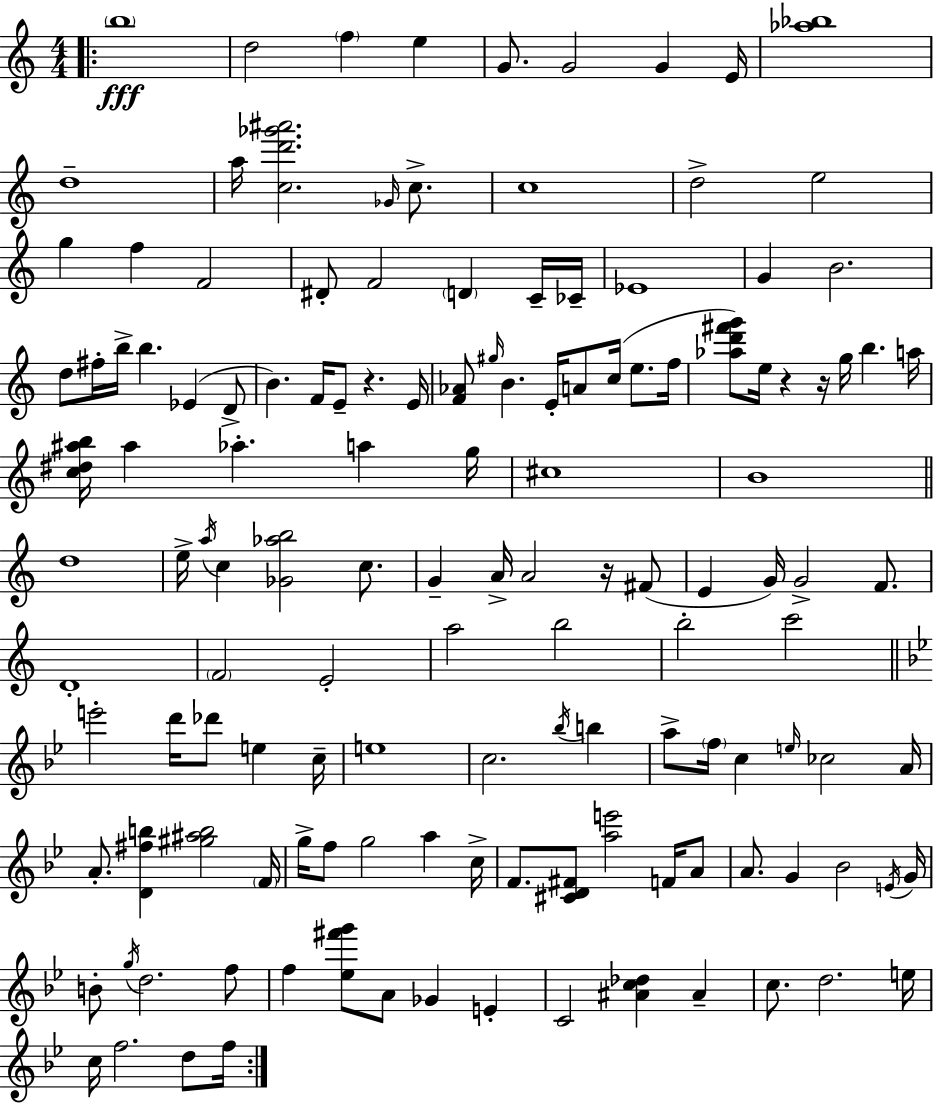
{
  \clef treble
  \numericTimeSignature
  \time 4/4
  \key c \major
  \repeat volta 2 { \bar ".|:" \parenthesize b''1\fff | d''2 \parenthesize f''4 e''4 | g'8. g'2 g'4 e'16 | <aes'' bes''>1 | \break d''1-- | a''16 <c'' d''' ges''' ais'''>2. \grace { ges'16 } c''8.-> | c''1 | d''2-> e''2 | \break g''4 f''4 f'2 | dis'8-. f'2 \parenthesize d'4 c'16-- ces'16-- | ees'1 | g'4 b'2. | \break d''8 fis''16-. b''16-> b''4. ees'4( d'8-> | b'4.) f'16 e'8-- r4. e'16 | <f' aes'>8 \grace { gis''16 } b'4. e'16-. a'8 c''16( e''8. f''16 | <aes'' d''' fis''' g'''>8) e''16 r4 r16 g''16 b''4. a''16 | \break <c'' dis'' ais'' b''>16 ais''4 aes''4.-. a''4 g''16 | cis''1 | b'1 | \bar "||" \break \key a \minor d''1 | e''16-> \acciaccatura { a''16 } c''4 <ges' aes'' b''>2 c''8. | g'4-- a'16-> a'2 r16 fis'8( | e'4 g'16) g'2-> f'8. | \break d'1-. | \parenthesize f'2 e'2-. | a''2 b''2 | b''2-. c'''2 | \break \bar "||" \break \key bes \major e'''2-. d'''16 des'''8 e''4 c''16-- | e''1 | c''2. \acciaccatura { bes''16 } b''4 | a''8-> \parenthesize f''16 c''4 \grace { e''16 } ces''2 a'16 | \break a'8.-. <d' fis'' b''>4 <gis'' ais'' b''>2 \parenthesize f'16 | g''16-> f''8 g''2 a''4 c''16-> | f'8. <cis' d' fis'>8 <a'' e'''>2 f'16 a'8 | a'8. g'4 bes'2 \acciaccatura { e'16 } g'16 | \break b'8-. \acciaccatura { g''16 } d''2. f''8 | f''4 <ees'' fis''' g'''>8 a'8 ges'4 e'4-. | c'2 <ais' c'' des''>4 ais'4-- | c''8. d''2. e''16 | \break c''16 f''2. d''8 f''16 | }
}